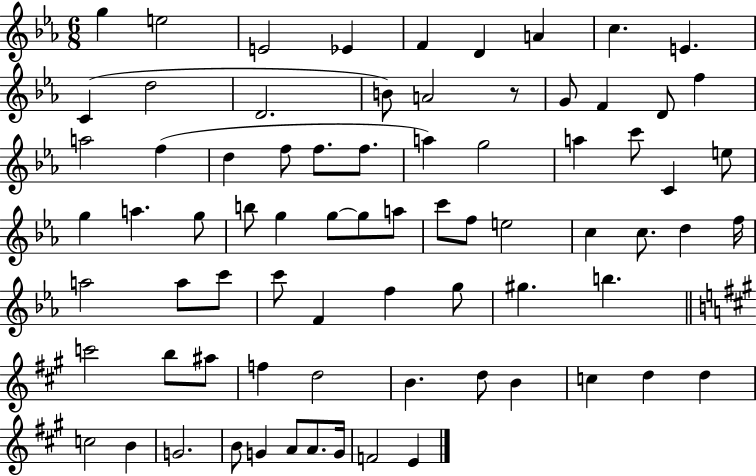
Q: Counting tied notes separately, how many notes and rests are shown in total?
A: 76